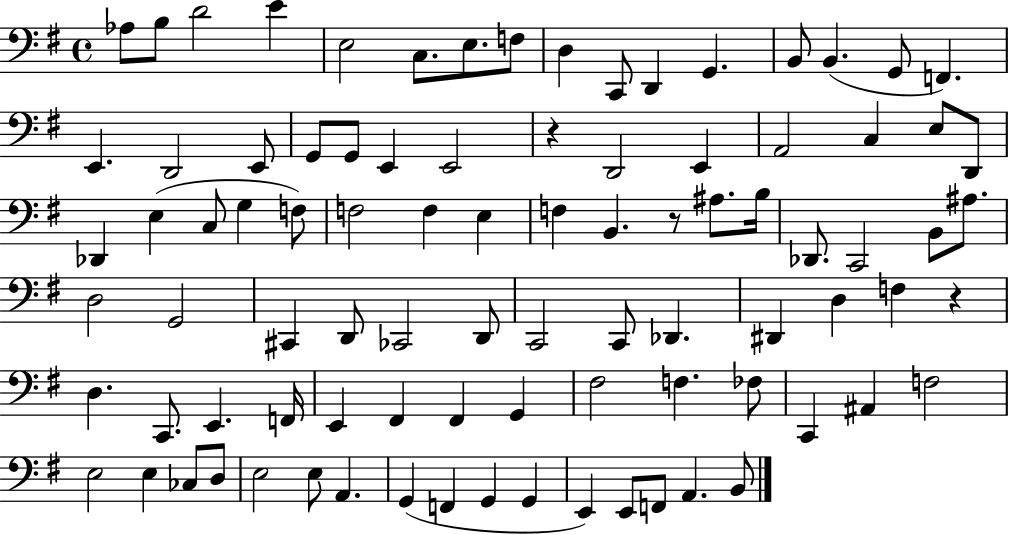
Ab3/e B3/e D4/h E4/q E3/h C3/e. E3/e. F3/e D3/q C2/e D2/q G2/q. B2/e B2/q. G2/e F2/q. E2/q. D2/h E2/e G2/e G2/e E2/q E2/h R/q D2/h E2/q A2/h C3/q E3/e D2/e Db2/q E3/q C3/e G3/q F3/e F3/h F3/q E3/q F3/q B2/q. R/e A#3/e. B3/s Db2/e. C2/h B2/e A#3/e. D3/h G2/h C#2/q D2/e Cb2/h D2/e C2/h C2/e Db2/q. D#2/q D3/q F3/q R/q D3/q. C2/e. E2/q. F2/s E2/q F#2/q F#2/q G2/q F#3/h F3/q. Fb3/e C2/q A#2/q F3/h E3/h E3/q Cb3/e D3/e E3/h E3/e A2/q. G2/q F2/q G2/q G2/q E2/q E2/e F2/e A2/q. B2/e